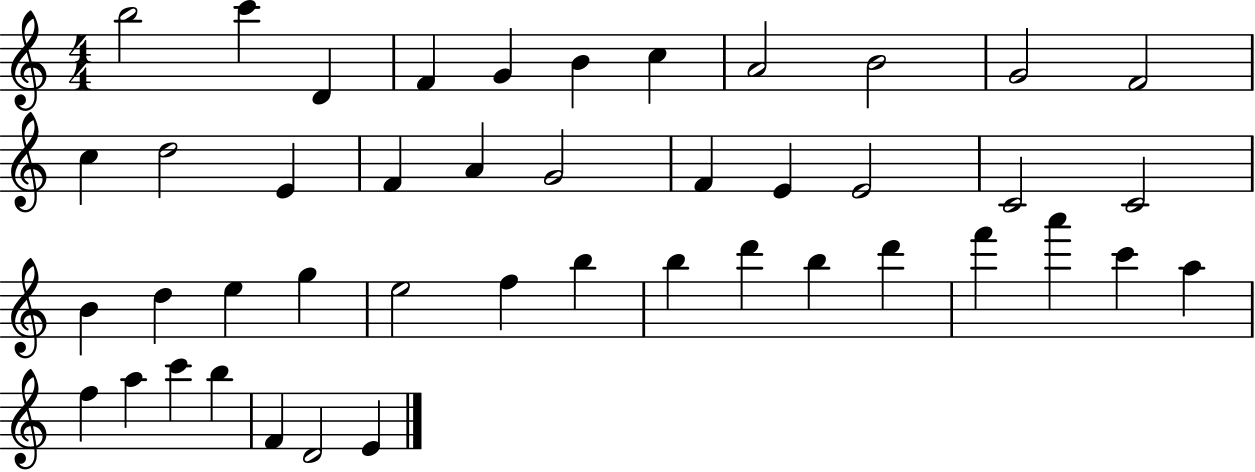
B5/h C6/q D4/q F4/q G4/q B4/q C5/q A4/h B4/h G4/h F4/h C5/q D5/h E4/q F4/q A4/q G4/h F4/q E4/q E4/h C4/h C4/h B4/q D5/q E5/q G5/q E5/h F5/q B5/q B5/q D6/q B5/q D6/q F6/q A6/q C6/q A5/q F5/q A5/q C6/q B5/q F4/q D4/h E4/q